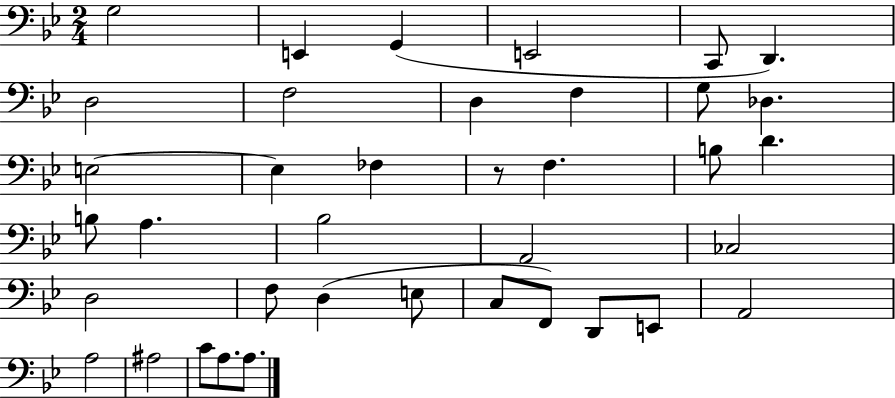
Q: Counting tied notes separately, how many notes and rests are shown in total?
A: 38